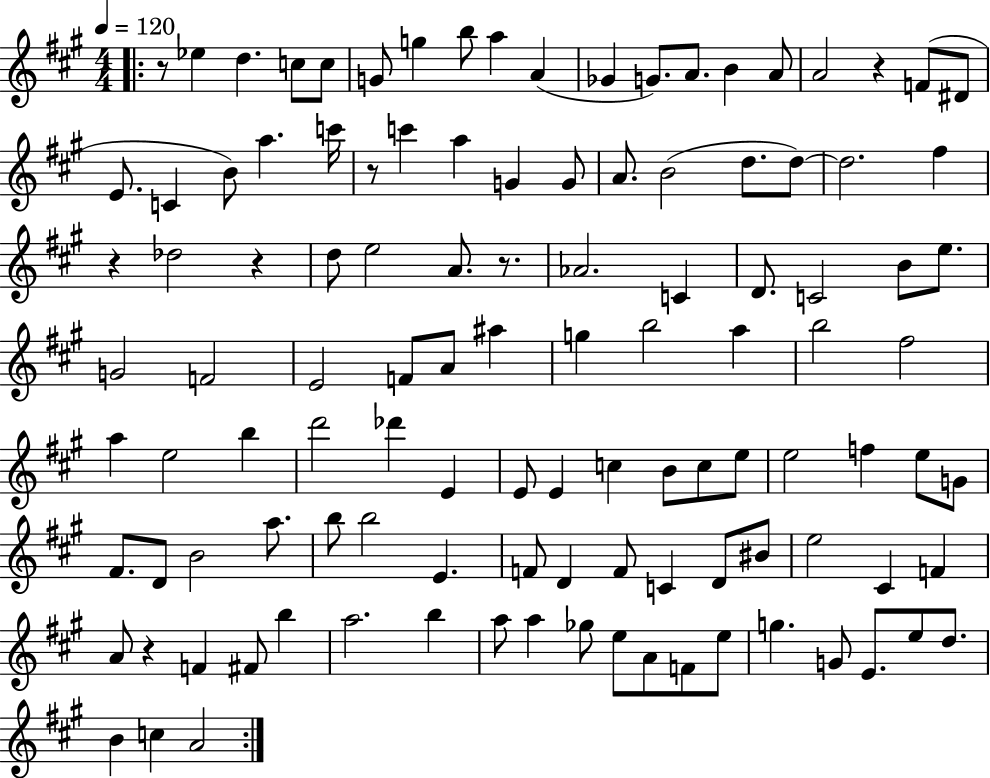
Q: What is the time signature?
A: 4/4